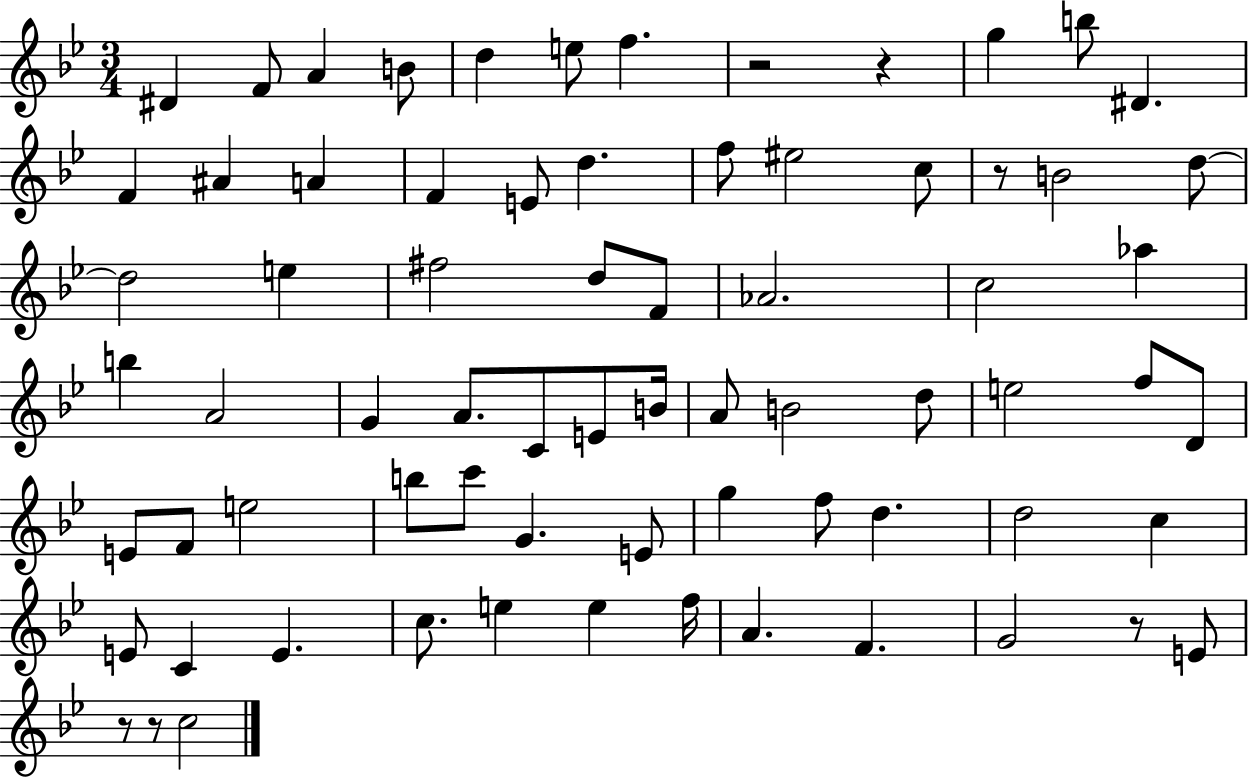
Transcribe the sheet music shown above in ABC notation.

X:1
T:
M:3/4
L:1/8
K:Bb
^D2 F A2 =B | d2 =e f3 | z4 z2 | g2 =b ^D3 |
F2 ^A2 =A2 | F2 =E d3 | f ^e4 c | z =B4 d- |
d4 =e2 | ^f4 d =F | _A6 | c4 _a2 |
=b2 A4 | G2 A3/2 C =E =B/2 | A =B4 d | =e4 f D |
=E F =e4 | =b c' G3 =E | g2 f d3 | d4 c2 |
=E C2 =E3 | c3/2 =e2 =e2 f/2 | A3 F3 | G4 z =E |
z z c4 |]